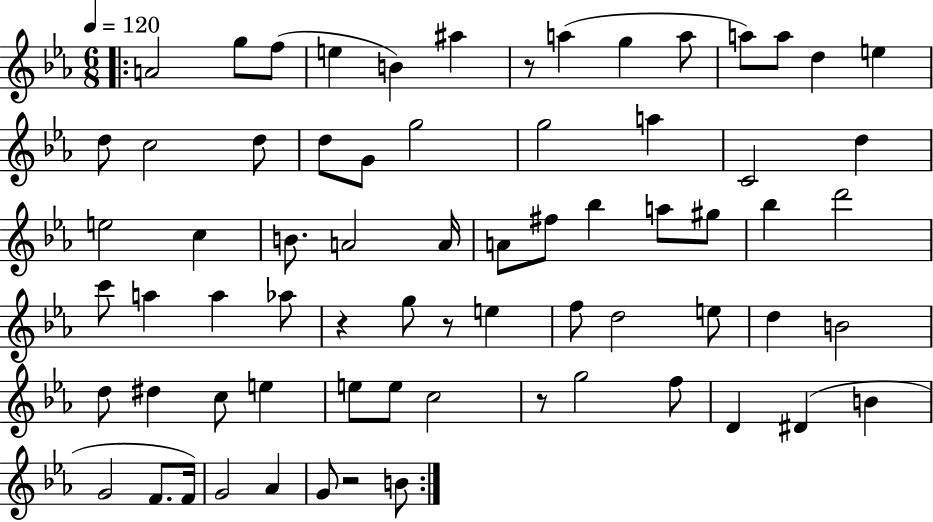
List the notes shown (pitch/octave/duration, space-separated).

A4/h G5/e F5/e E5/q B4/q A#5/q R/e A5/q G5/q A5/e A5/e A5/e D5/q E5/q D5/e C5/h D5/e D5/e G4/e G5/h G5/h A5/q C4/h D5/q E5/h C5/q B4/e. A4/h A4/s A4/e F#5/e Bb5/q A5/e G#5/e Bb5/q D6/h C6/e A5/q A5/q Ab5/e R/q G5/e R/e E5/q F5/e D5/h E5/e D5/q B4/h D5/e D#5/q C5/e E5/q E5/e E5/e C5/h R/e G5/h F5/e D4/q D#4/q B4/q G4/h F4/e. F4/s G4/h Ab4/q G4/e R/h B4/e